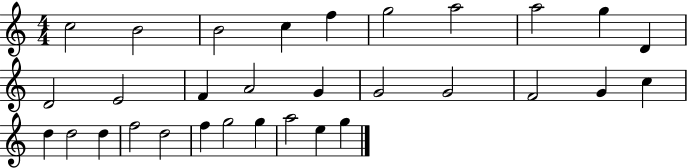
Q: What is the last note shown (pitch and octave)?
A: G5